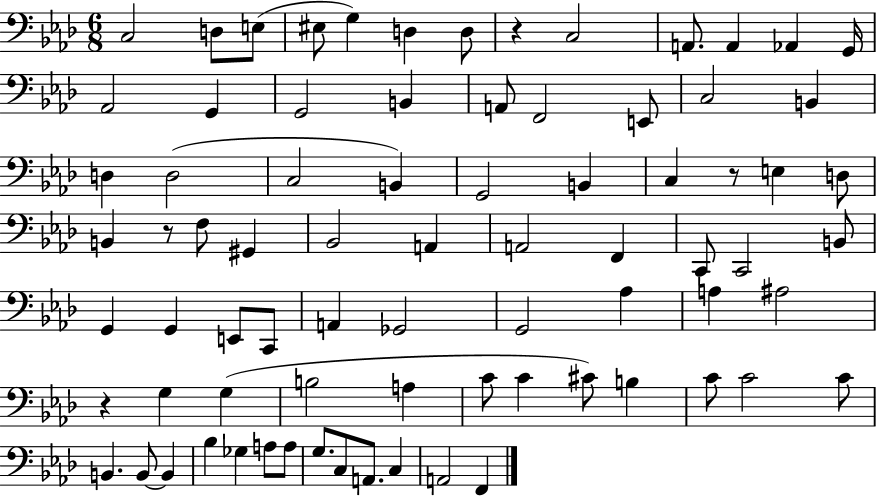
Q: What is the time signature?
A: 6/8